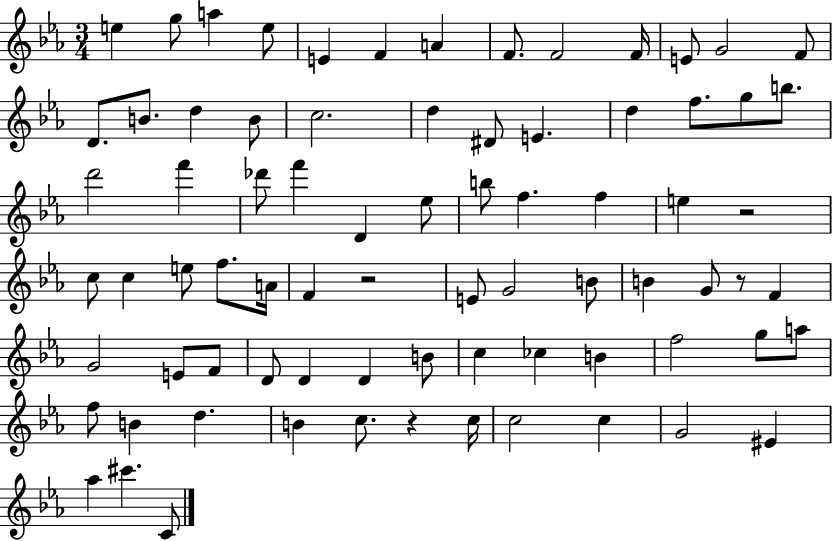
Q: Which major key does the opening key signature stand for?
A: Eb major